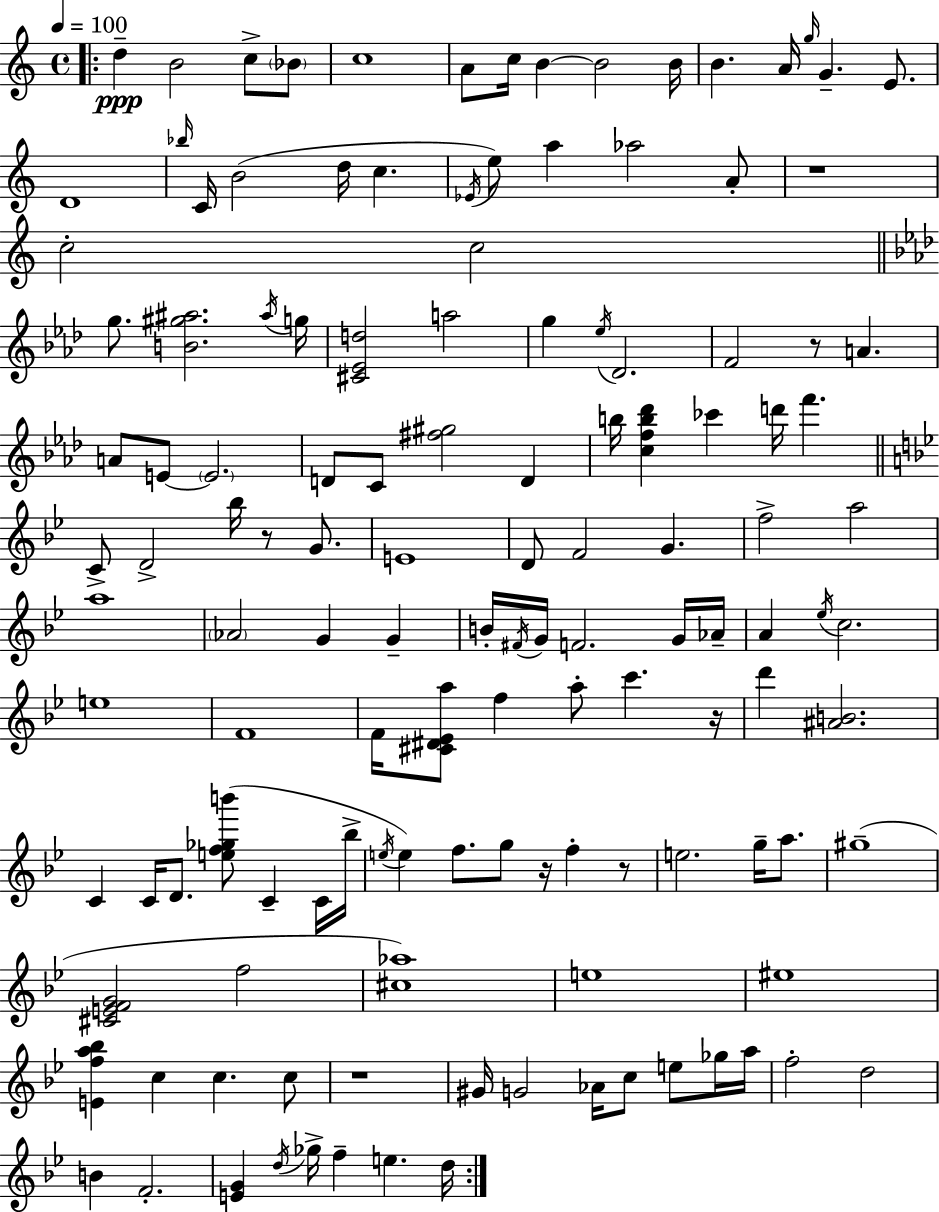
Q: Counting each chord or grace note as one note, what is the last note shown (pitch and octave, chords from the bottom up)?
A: D5